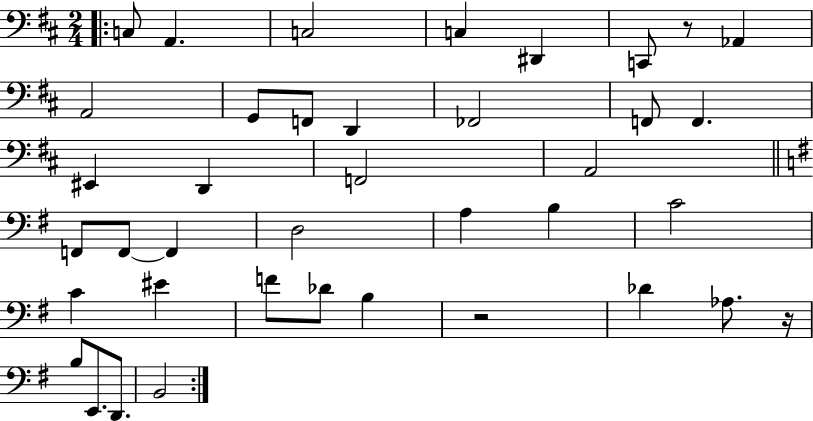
{
  \clef bass
  \numericTimeSignature
  \time 2/4
  \key d \major
  \repeat volta 2 { \bar ".|:" c8 a,4. | c2 | c4 dis,4 | c,8 r8 aes,4 | \break a,2 | g,8 f,8 d,4 | fes,2 | f,8 f,4. | \break eis,4 d,4 | f,2 | a,2 | \bar "||" \break \key e \minor f,8 f,8~ f,4 | d2 | a4 b4 | c'2 | \break c'4 eis'4 | f'8 des'8 b4 | r2 | des'4 aes8. r16 | \break b8 e,8. d,8. | b,2 | }
}